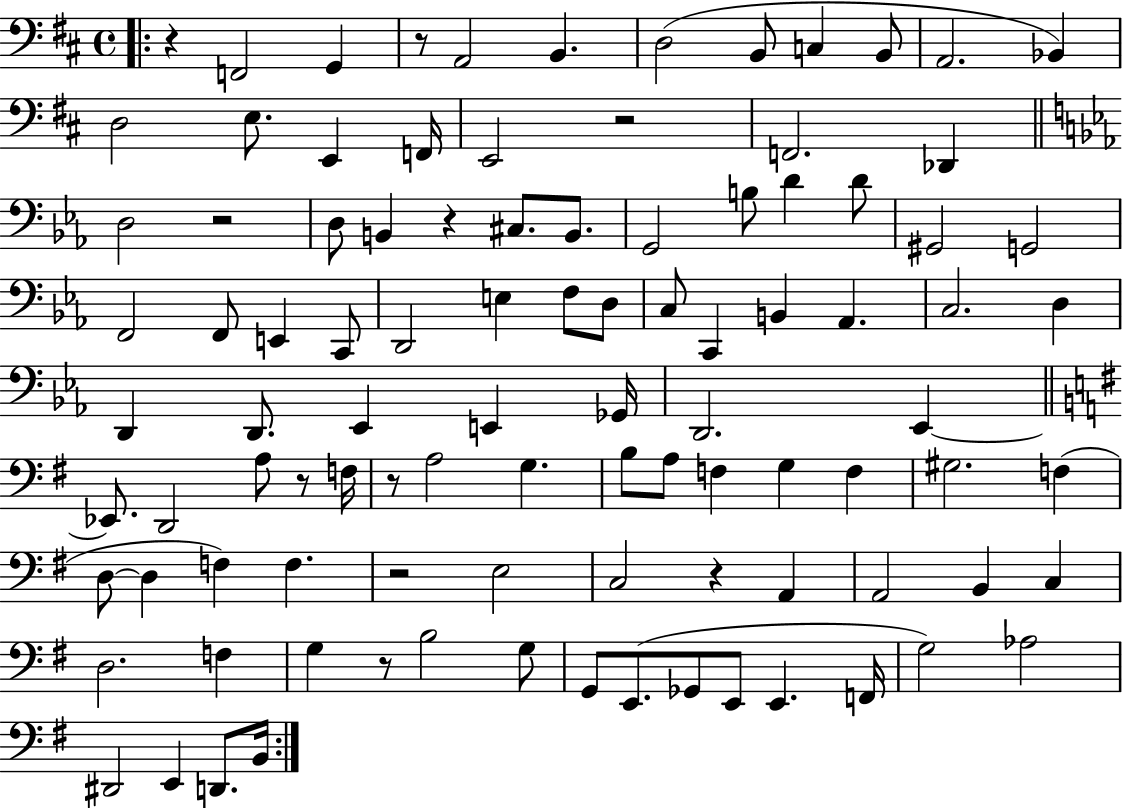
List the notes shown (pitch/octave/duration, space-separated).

R/q F2/h G2/q R/e A2/h B2/q. D3/h B2/e C3/q B2/e A2/h. Bb2/q D3/h E3/e. E2/q F2/s E2/h R/h F2/h. Db2/q D3/h R/h D3/e B2/q R/q C#3/e. B2/e. G2/h B3/e D4/q D4/e G#2/h G2/h F2/h F2/e E2/q C2/e D2/h E3/q F3/e D3/e C3/e C2/q B2/q Ab2/q. C3/h. D3/q D2/q D2/e. Eb2/q E2/q Gb2/s D2/h. Eb2/q Eb2/e. D2/h A3/e R/e F3/s R/e A3/h G3/q. B3/e A3/e F3/q G3/q F3/q G#3/h. F3/q D3/e D3/q F3/q F3/q. R/h E3/h C3/h R/q A2/q A2/h B2/q C3/q D3/h. F3/q G3/q R/e B3/h G3/e G2/e E2/e. Gb2/e E2/e E2/q. F2/s G3/h Ab3/h D#2/h E2/q D2/e. B2/s